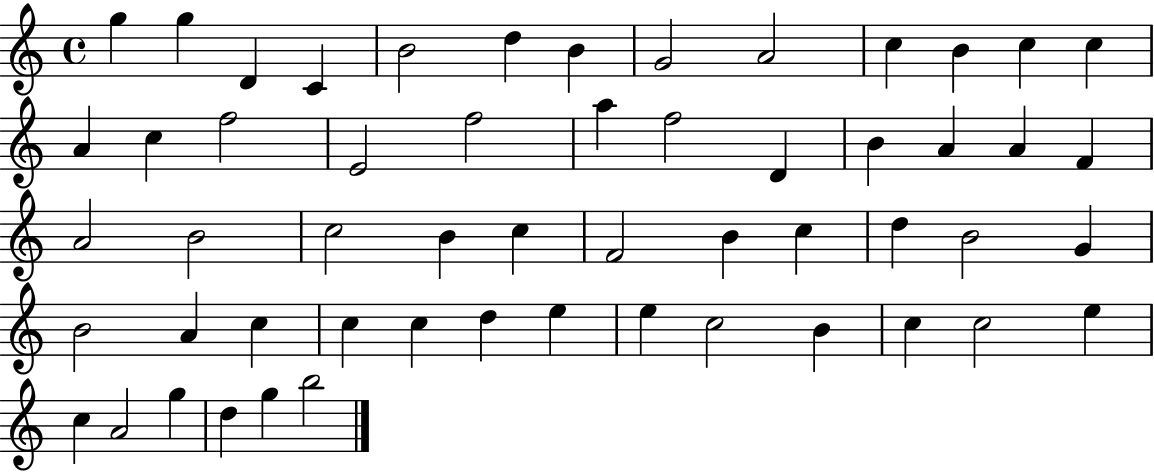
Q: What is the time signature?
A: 4/4